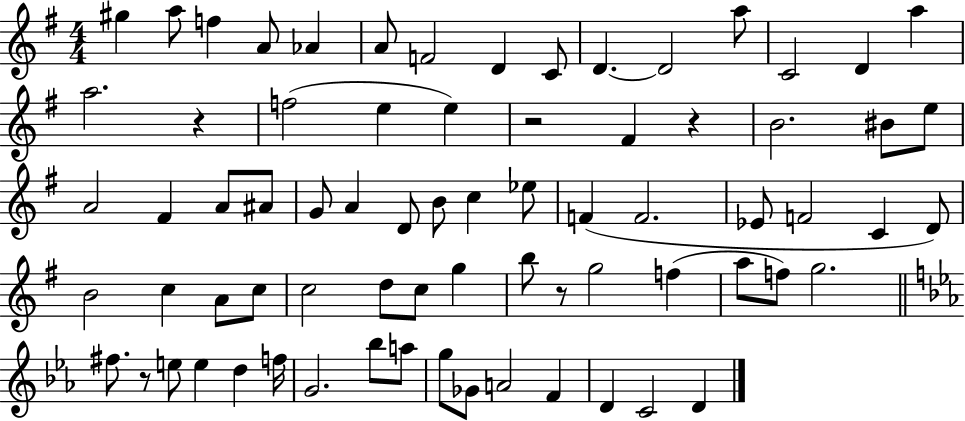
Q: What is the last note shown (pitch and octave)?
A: D4